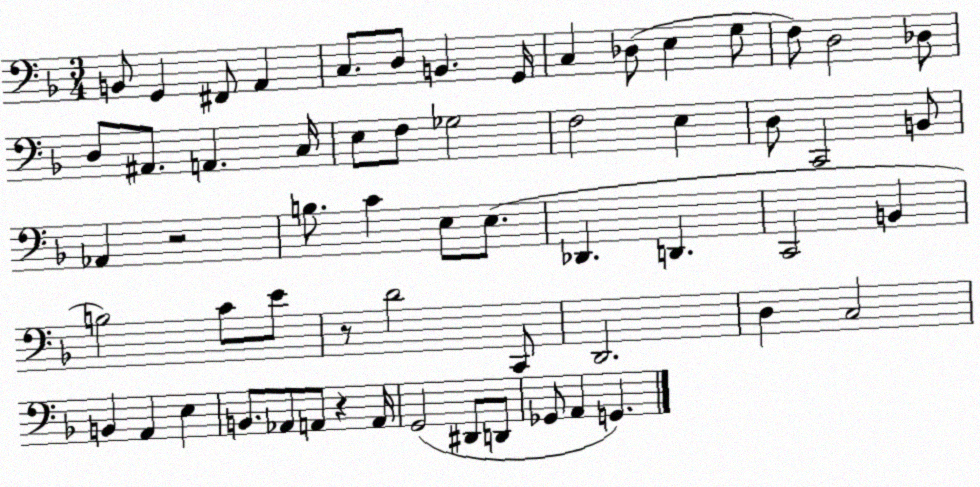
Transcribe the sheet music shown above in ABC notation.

X:1
T:
M:3/4
L:1/8
K:F clef=bass
=B,, G,,2 ^F,, A,,2 | C,3/2 D, =B,,3 G,,/2 | C,2 (_D, E,2 G, | F,) D,4 _D, |
D, ^A,,3/2 =A,,3 C,/2 | E, F, _G,4 | F,4 E,2 | D, C,,4 =B,, |
_A,,2 z4 | =B,3/2 C2 E, (E,3/2 | _D,,3 =D,,3 | C,,4 =B,,2 |
=B,4) C E | z D4 C,, | D,,6 | D,2 C,4 |
=B,,2 A,,2 E,2 | =B,,3/2 _A,, =A,, z2 =A,,/2 | (G,,4 ^D,, =D,, | _G,, A,,2 =G,,3) |]